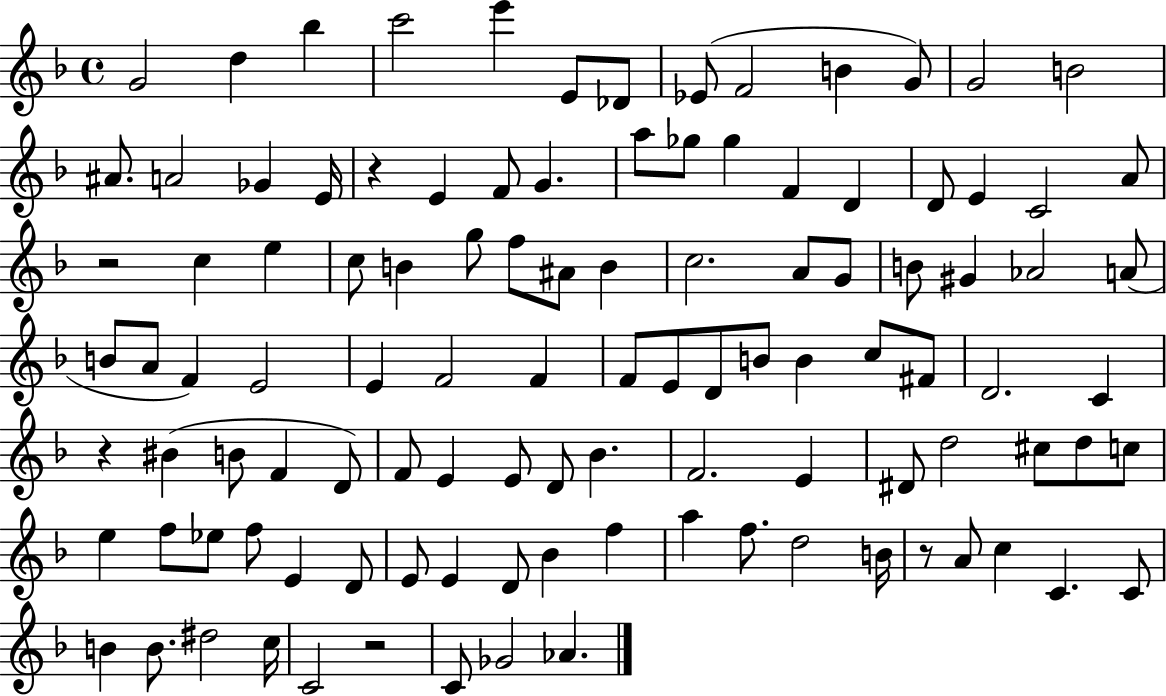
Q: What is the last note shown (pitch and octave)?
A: Ab4